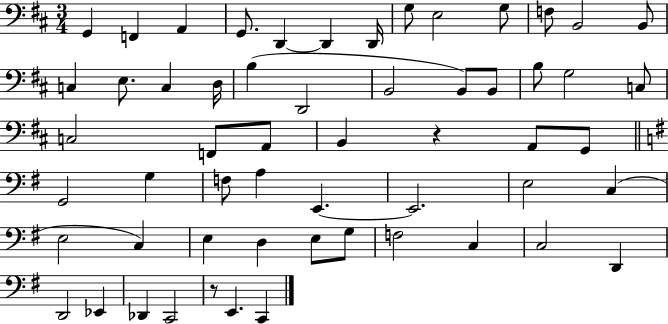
{
  \clef bass
  \numericTimeSignature
  \time 3/4
  \key d \major
  g,4 f,4 a,4 | g,8. d,4~ d,4 d,16 | g8 e2 g8 | f8 b,2 b,8 | \break c4 e8. c4 d16 | b4( d,2 | b,2 b,8) b,8 | b8 g2 c8 | \break c2 f,8 a,8 | b,4 r4 a,8 g,8 | \bar "||" \break \key e \minor g,2 g4 | f8 a4 e,4.~ | e,2. | e2 c4( | \break e2 c4) | e4 d4 e8 g8 | f2 c4 | c2 d,4 | \break d,2 ees,4 | des,4 c,2 | r8 e,4. c,4 | \bar "|."
}